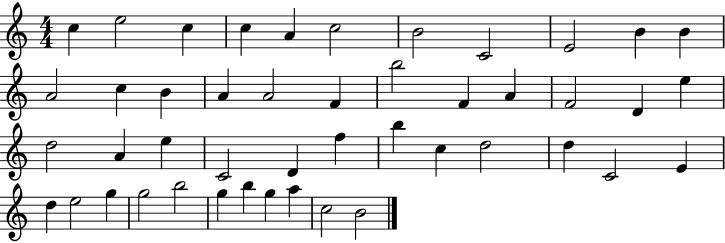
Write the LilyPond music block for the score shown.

{
  \clef treble
  \numericTimeSignature
  \time 4/4
  \key c \major
  c''4 e''2 c''4 | c''4 a'4 c''2 | b'2 c'2 | e'2 b'4 b'4 | \break a'2 c''4 b'4 | a'4 a'2 f'4 | b''2 f'4 a'4 | f'2 d'4 e''4 | \break d''2 a'4 e''4 | c'2 d'4 f''4 | b''4 c''4 d''2 | d''4 c'2 e'4 | \break d''4 e''2 g''4 | g''2 b''2 | g''4 b''4 g''4 a''4 | c''2 b'2 | \break \bar "|."
}